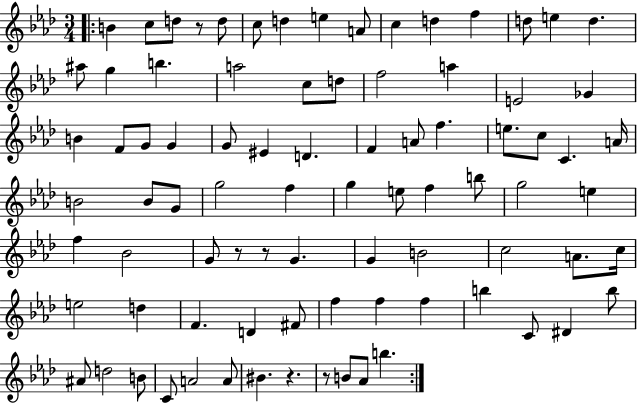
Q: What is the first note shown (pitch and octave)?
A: B4